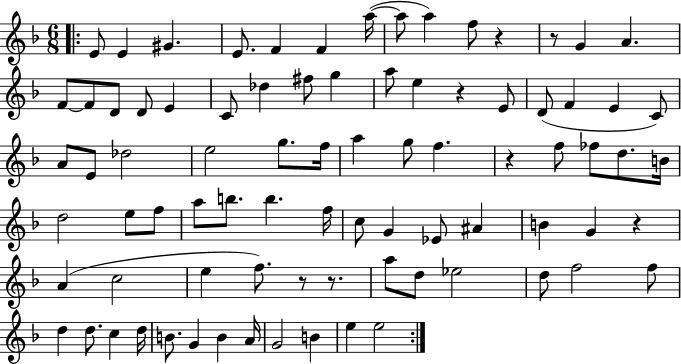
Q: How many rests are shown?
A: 7